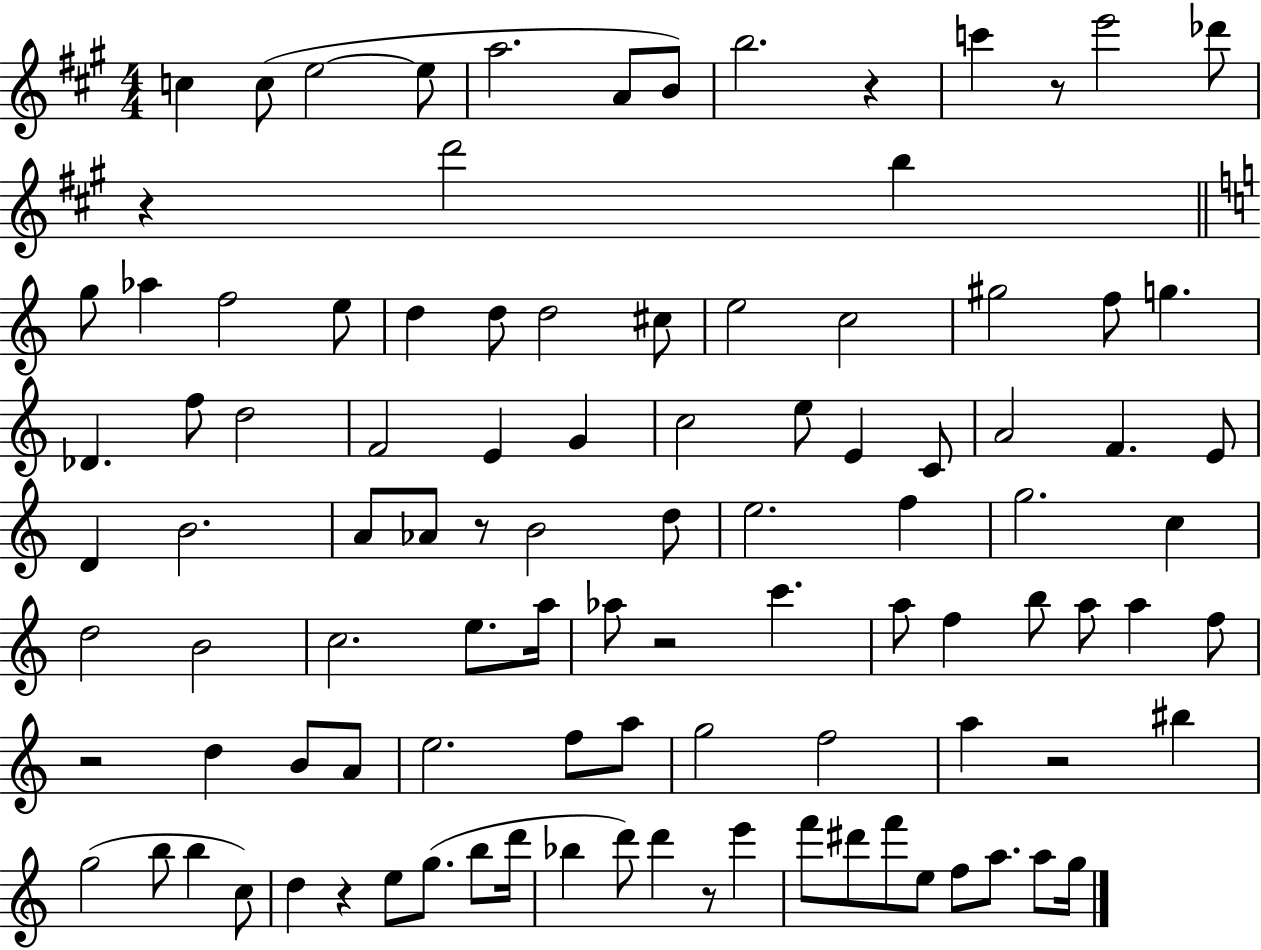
{
  \clef treble
  \numericTimeSignature
  \time 4/4
  \key a \major
  c''4 c''8( e''2~ e''8 | a''2. a'8 b'8) | b''2. r4 | c'''4 r8 e'''2 des'''8 | \break r4 d'''2 b''4 | \bar "||" \break \key a \minor g''8 aes''4 f''2 e''8 | d''4 d''8 d''2 cis''8 | e''2 c''2 | gis''2 f''8 g''4. | \break des'4. f''8 d''2 | f'2 e'4 g'4 | c''2 e''8 e'4 c'8 | a'2 f'4. e'8 | \break d'4 b'2. | a'8 aes'8 r8 b'2 d''8 | e''2. f''4 | g''2. c''4 | \break d''2 b'2 | c''2. e''8. a''16 | aes''8 r2 c'''4. | a''8 f''4 b''8 a''8 a''4 f''8 | \break r2 d''4 b'8 a'8 | e''2. f''8 a''8 | g''2 f''2 | a''4 r2 bis''4 | \break g''2( b''8 b''4 c''8) | d''4 r4 e''8 g''8.( b''8 d'''16 | bes''4 d'''8) d'''4 r8 e'''4 | f'''8 dis'''8 f'''8 e''8 f''8 a''8. a''8 g''16 | \break \bar "|."
}